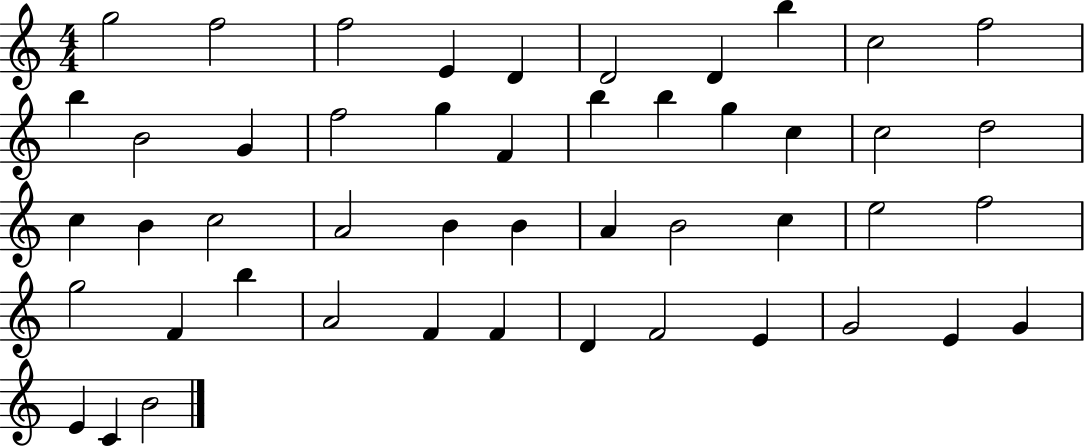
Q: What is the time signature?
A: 4/4